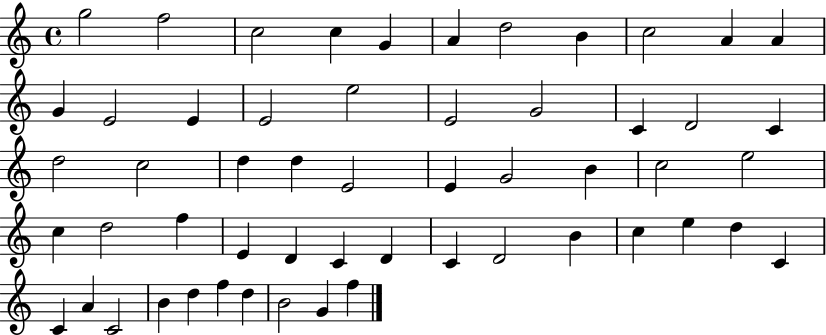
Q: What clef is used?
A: treble